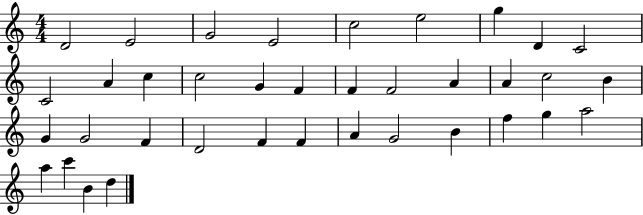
D4/h E4/h G4/h E4/h C5/h E5/h G5/q D4/q C4/h C4/h A4/q C5/q C5/h G4/q F4/q F4/q F4/h A4/q A4/q C5/h B4/q G4/q G4/h F4/q D4/h F4/q F4/q A4/q G4/h B4/q F5/q G5/q A5/h A5/q C6/q B4/q D5/q